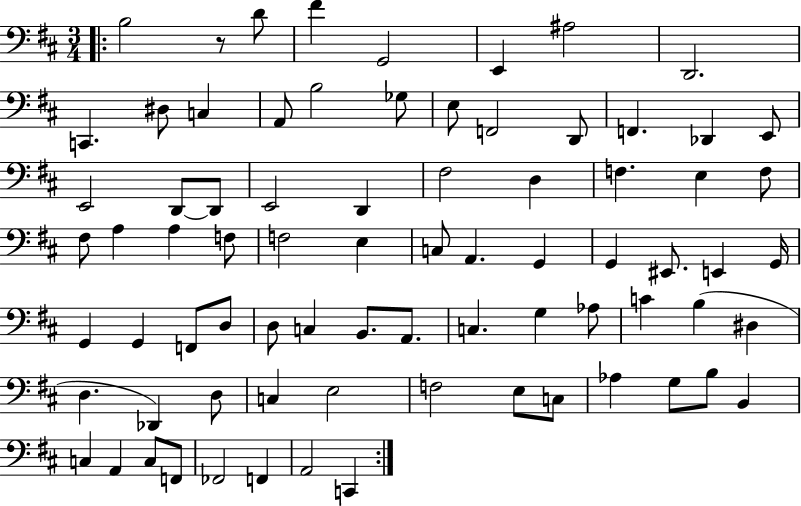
{
  \clef bass
  \numericTimeSignature
  \time 3/4
  \key d \major
  \repeat volta 2 { \bar ".|:" b2 r8 d'8 | fis'4 g,2 | e,4 ais2 | d,2. | \break c,4. dis8 c4 | a,8 b2 ges8 | e8 f,2 d,8 | f,4. des,4 e,8 | \break e,2 d,8~ d,8 | e,2 d,4 | fis2 d4 | f4. e4 f8 | \break fis8 a4 a4 f8 | f2 e4 | c8 a,4. g,4 | g,4 eis,8. e,4 g,16 | \break g,4 g,4 f,8 d8 | d8 c4 b,8. a,8. | c4. g4 aes8 | c'4 b4( dis4 | \break d4. des,4) d8 | c4 e2 | f2 e8 c8 | aes4 g8 b8 b,4 | \break c4 a,4 c8 f,8 | fes,2 f,4 | a,2 c,4 | }
}